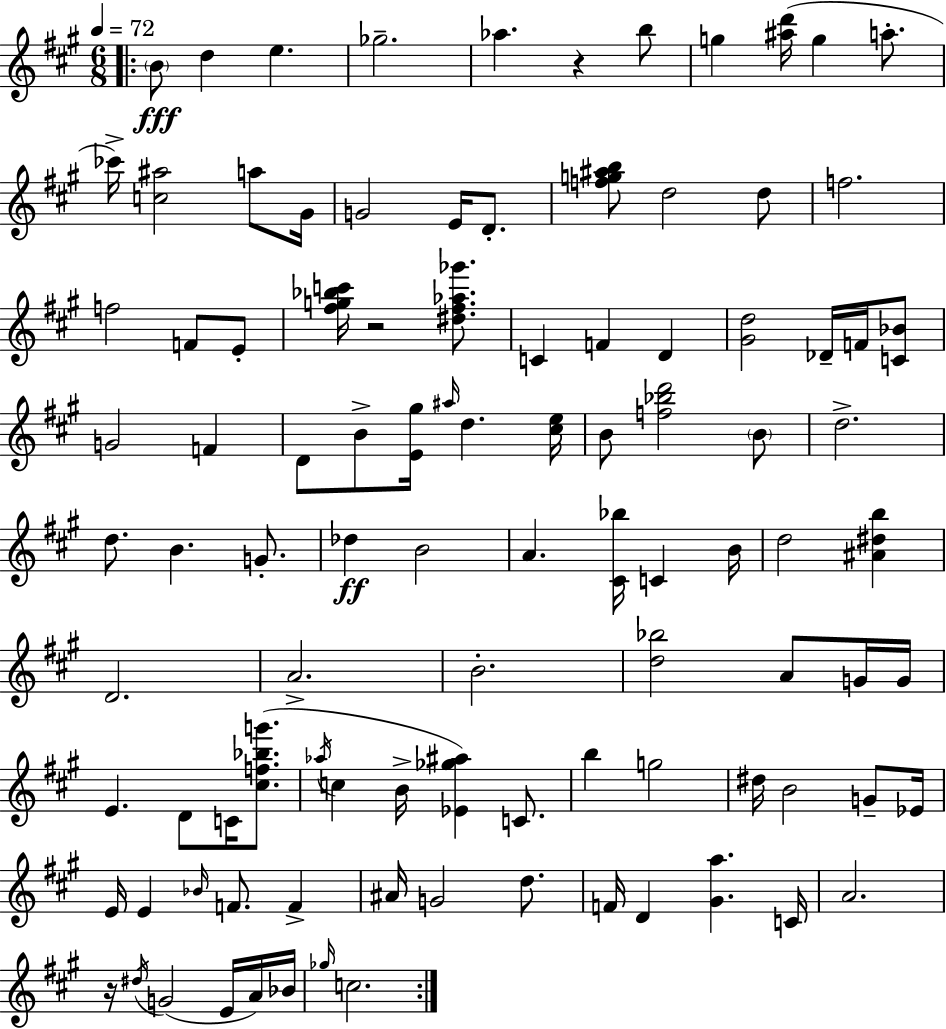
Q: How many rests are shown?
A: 3